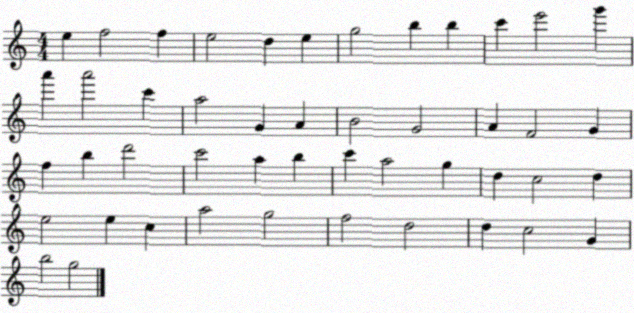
X:1
T:
M:4/4
L:1/8
K:C
e2 f4 f2 | e4 d2 e2 | g4 b2 b2 | c'2 e'4 g'2 |
a'2 a'4 c'2 | a4 G2 A2 | B4 G4 | A2 F4 G2 |
f2 b2 d'4 | c'4 a2 b2 | c'2 a4 g2 | d2 c4 d2 |
e4 e2 c2 | a4 g4 | f4 d4 | d2 c4 G2 |
b4 g4 |]